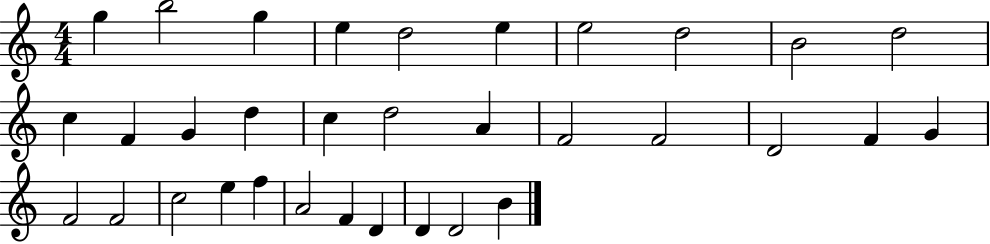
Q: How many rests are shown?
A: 0